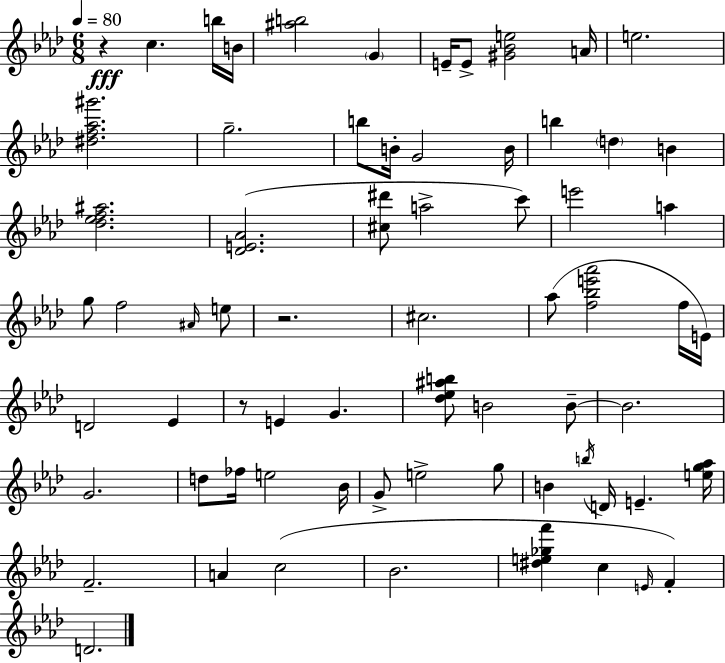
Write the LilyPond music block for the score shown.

{
  \clef treble
  \numericTimeSignature
  \time 6/8
  \key aes \major
  \tempo 4 = 80
  r4\fff c''4. b''16 b'16 | <ais'' b''>2 \parenthesize g'4 | e'16-- e'8-> <gis' bes' e''>2 a'16 | e''2. | \break <dis'' f'' aes'' gis'''>2. | g''2.-- | b''8 b'16-. g'2 b'16 | b''4 \parenthesize d''4 b'4 | \break <des'' ees'' f'' ais''>2. | <des' e' aes'>2.( | <cis'' dis'''>8 a''2-> c'''8) | e'''2 a''4 | \break g''8 f''2 \grace { ais'16 } e''8 | r2. | cis''2. | aes''8( <f'' bes'' e''' aes'''>2 f''16 e'16) | \break d'2 ees'4 | r8 e'4 g'4. | <des'' ees'' ais'' b''>8 b'2 b'8--~ | b'2. | \break g'2. | d''8 fes''16 e''2 bes'16 | g'8-> e''2-> g''8 | b'4 \acciaccatura { b''16 } d'16 e'4.-- <e'' g'' aes''>16 | \break f'2.-- | a'4 c''2( | bes'2. | <dis'' e'' ges'' f'''>4 c''4 \grace { e'16 }) f'4-. | \break d'2. | \bar "|."
}